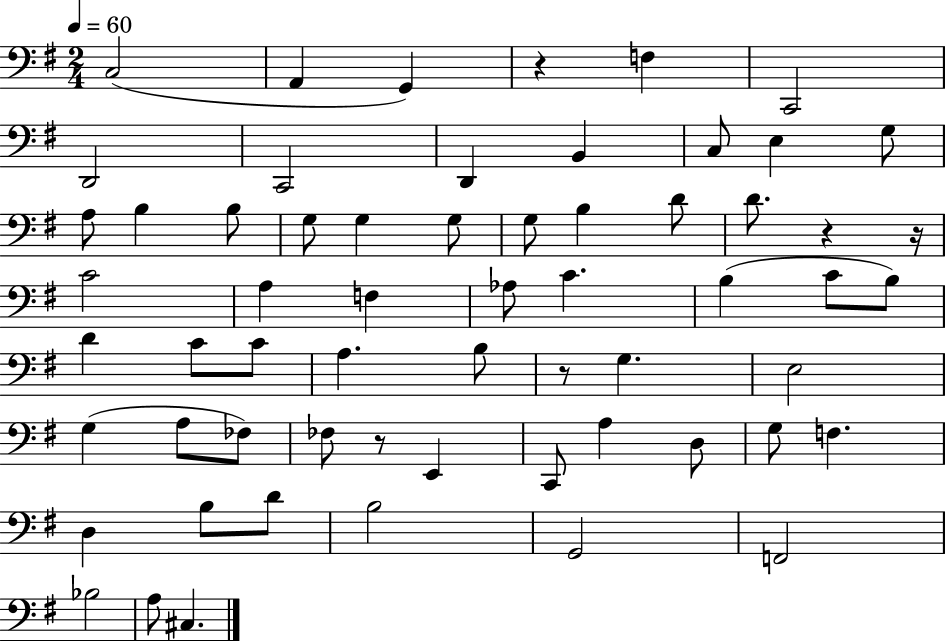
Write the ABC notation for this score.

X:1
T:
M:2/4
L:1/8
Q:1/4=60
K:G clef=bass
(C,4 | A,,2 G,,2) | z2 =F,2 | C,,4 |
D,,4 | C,,4 | D,,2 B,,2 | C, E,2 G, |
A, B,2 B, | G, G,2 G, | G, B,2 D | D3/2 z2 z/2 |
C4 | A,2 =F,2 | _A, C3 | (B,2 C B,) |
D2 C C | A,3 B, | z G,3 | E,4 |
(G,2 A, _F,) | _F, z E,,2 | C,, A,2 D, | G, =F,3 |
D,2 B, D | B,4 | G,,4 | =F,,4 |
_B,4 | A, ^C,3 |]